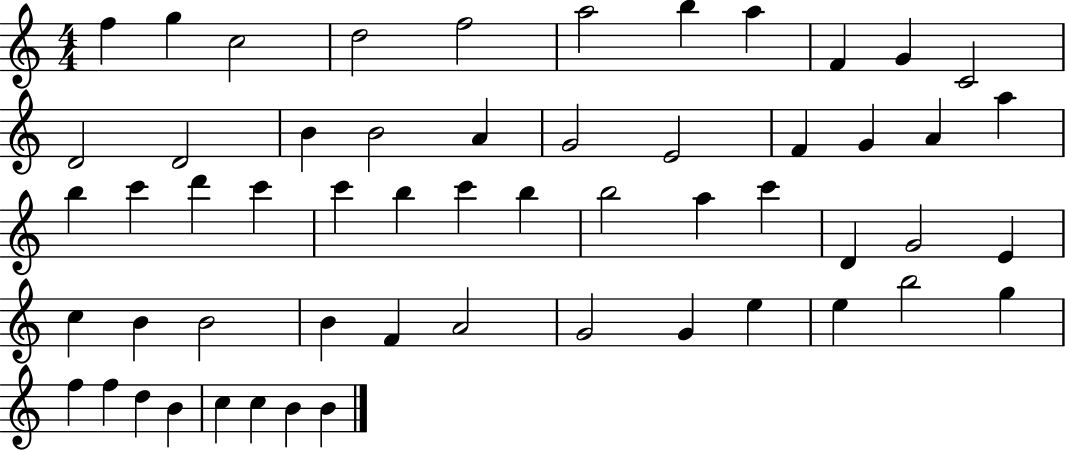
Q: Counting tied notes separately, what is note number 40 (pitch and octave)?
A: B4